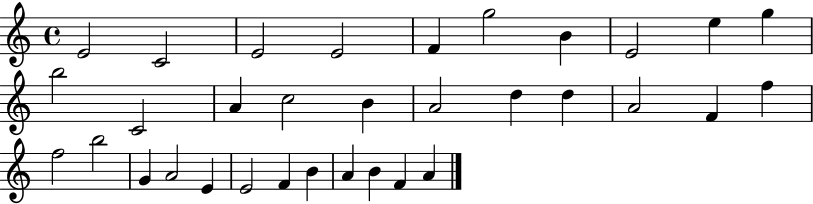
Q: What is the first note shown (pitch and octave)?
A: E4